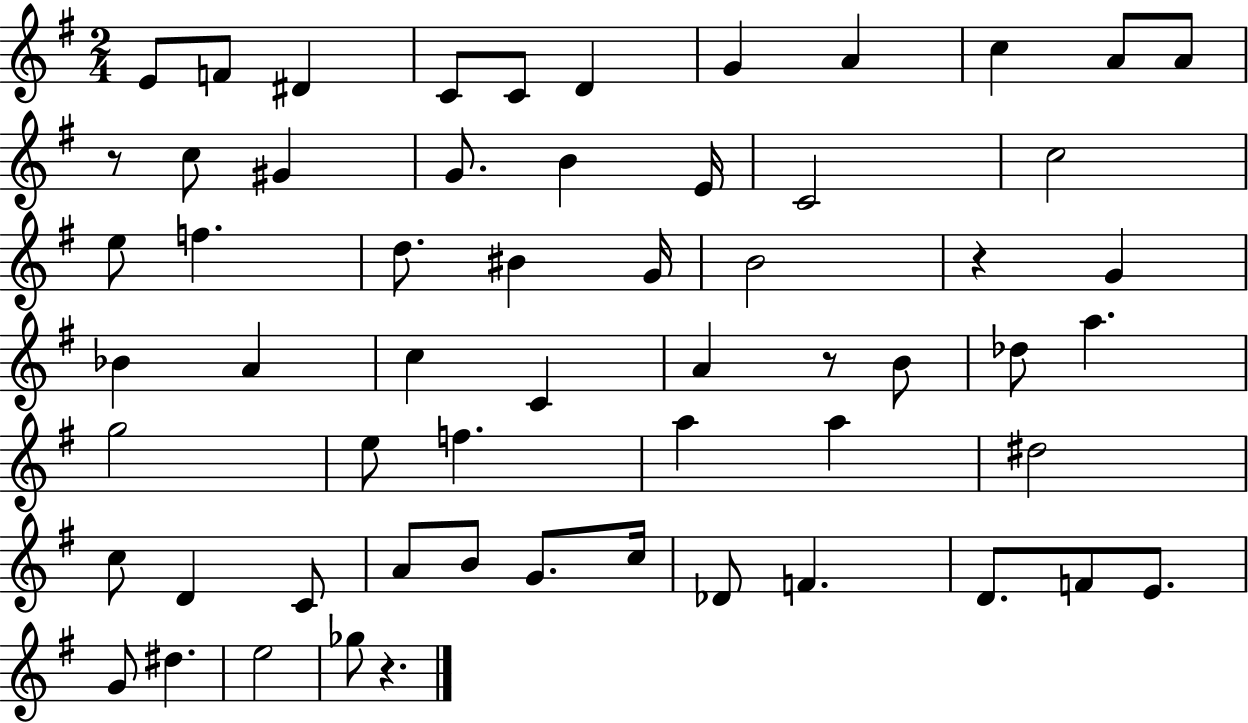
E4/e F4/e D#4/q C4/e C4/e D4/q G4/q A4/q C5/q A4/e A4/e R/e C5/e G#4/q G4/e. B4/q E4/s C4/h C5/h E5/e F5/q. D5/e. B#4/q G4/s B4/h R/q G4/q Bb4/q A4/q C5/q C4/q A4/q R/e B4/e Db5/e A5/q. G5/h E5/e F5/q. A5/q A5/q D#5/h C5/e D4/q C4/e A4/e B4/e G4/e. C5/s Db4/e F4/q. D4/e. F4/e E4/e. G4/e D#5/q. E5/h Gb5/e R/q.